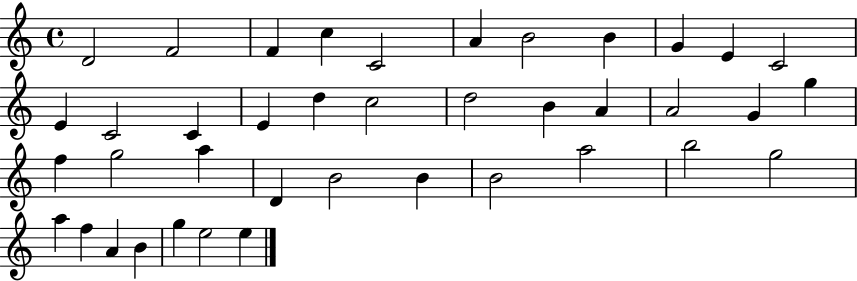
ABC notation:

X:1
T:
M:C
L:1/8
K:C
D4 F4 | F2 c2 C4 | A2 B4 B2 | G2 E2 C4 |
E2 C4 C2 | E2 d2 c4 | d4 B2 A2 | A4 G2 g2 |
f2 g4 a2 | D2 B4 B2 | B4 a4 | b4 g4 |
a2 f2 A2 B2 | g2 e4 e2 |]